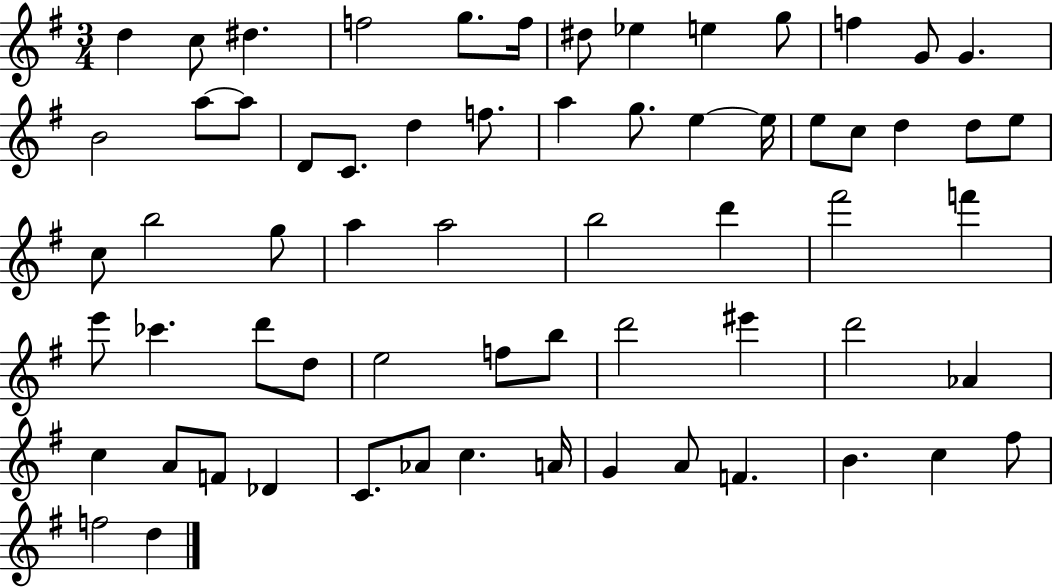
{
  \clef treble
  \numericTimeSignature
  \time 3/4
  \key g \major
  d''4 c''8 dis''4. | f''2 g''8. f''16 | dis''8 ees''4 e''4 g''8 | f''4 g'8 g'4. | \break b'2 a''8~ a''8 | d'8 c'8. d''4 f''8. | a''4 g''8. e''4~ e''16 | e''8 c''8 d''4 d''8 e''8 | \break c''8 b''2 g''8 | a''4 a''2 | b''2 d'''4 | fis'''2 f'''4 | \break e'''8 ces'''4. d'''8 d''8 | e''2 f''8 b''8 | d'''2 eis'''4 | d'''2 aes'4 | \break c''4 a'8 f'8 des'4 | c'8. aes'8 c''4. a'16 | g'4 a'8 f'4. | b'4. c''4 fis''8 | \break f''2 d''4 | \bar "|."
}